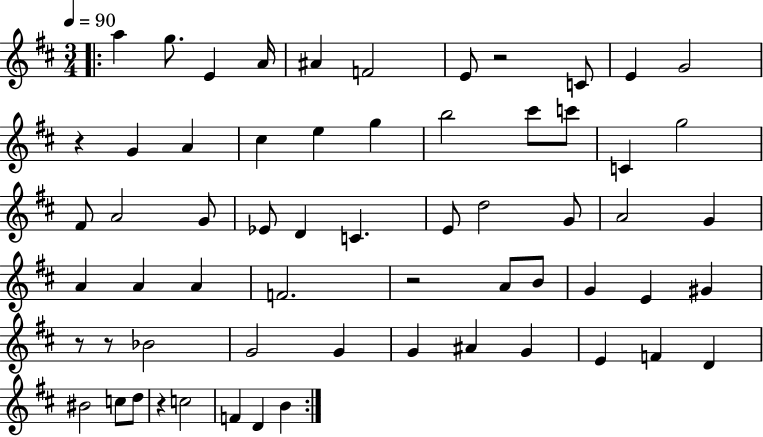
{
  \clef treble
  \numericTimeSignature
  \time 3/4
  \key d \major
  \tempo 4 = 90
  \repeat volta 2 { \bar ".|:" a''4 g''8. e'4 a'16 | ais'4 f'2 | e'8 r2 c'8 | e'4 g'2 | \break r4 g'4 a'4 | cis''4 e''4 g''4 | b''2 cis'''8 c'''8 | c'4 g''2 | \break fis'8 a'2 g'8 | ees'8 d'4 c'4. | e'8 d''2 g'8 | a'2 g'4 | \break a'4 a'4 a'4 | f'2. | r2 a'8 b'8 | g'4 e'4 gis'4 | \break r8 r8 bes'2 | g'2 g'4 | g'4 ais'4 g'4 | e'4 f'4 d'4 | \break bis'2 c''8 d''8 | r4 c''2 | f'4 d'4 b'4 | }
}